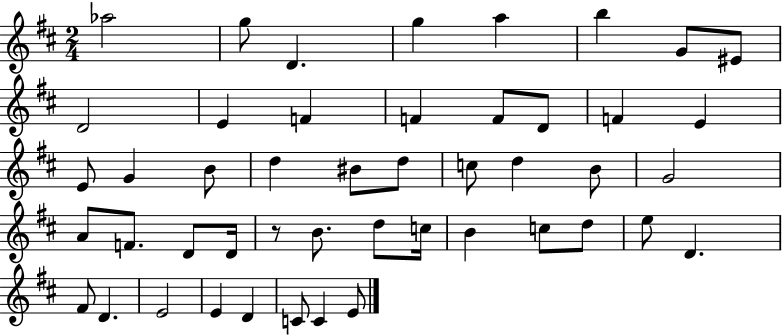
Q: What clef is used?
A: treble